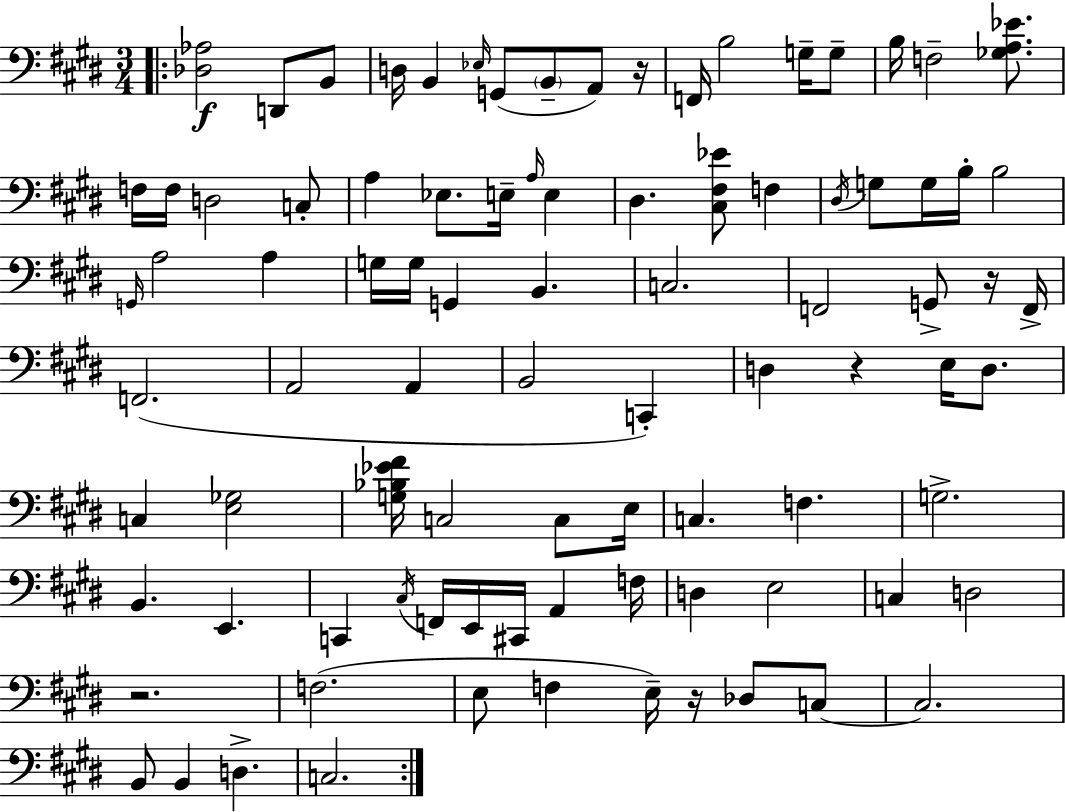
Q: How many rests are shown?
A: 5